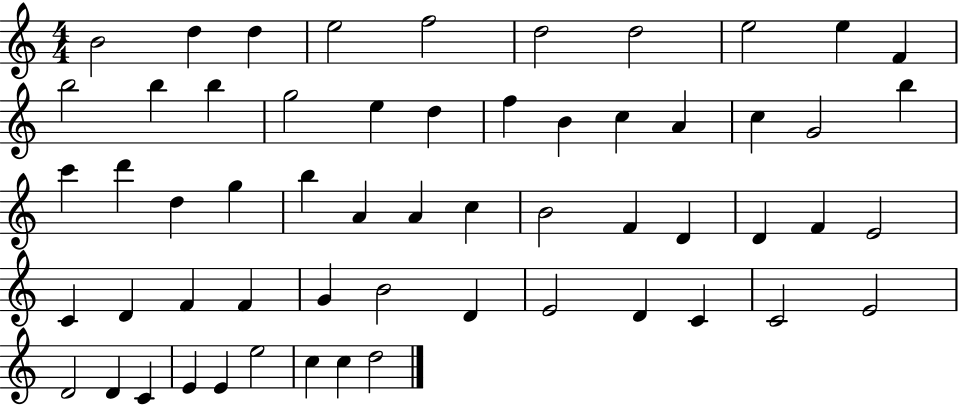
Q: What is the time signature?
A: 4/4